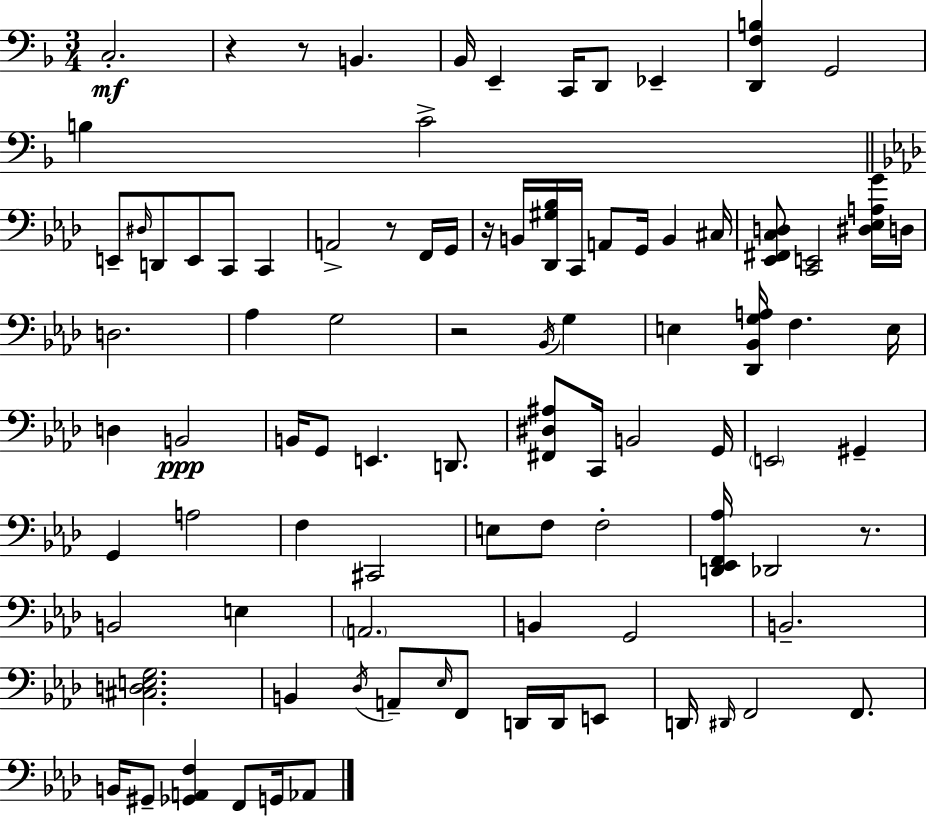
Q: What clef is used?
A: bass